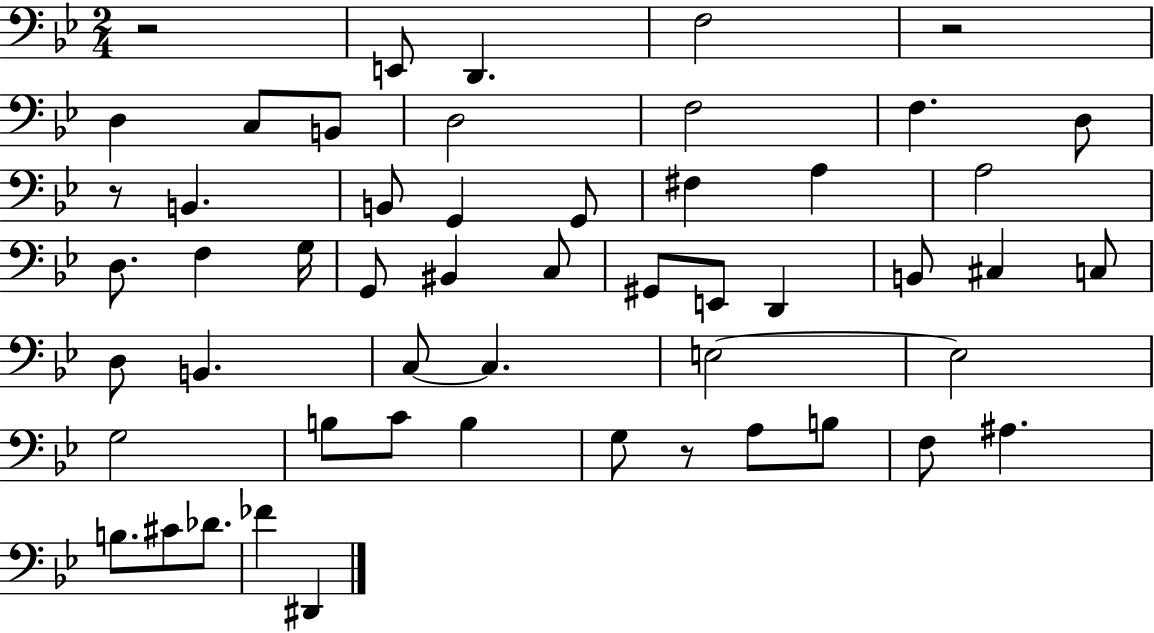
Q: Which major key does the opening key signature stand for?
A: Bb major